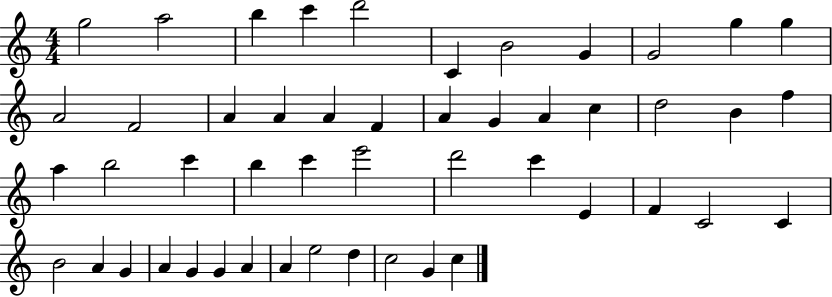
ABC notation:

X:1
T:
M:4/4
L:1/8
K:C
g4 a4 | b2 c'2 d'4 | C2 B4 G2 | G4 g2 g2 |
A4 F4 | A2 A2 A2 F2 | A2 G2 A2 c2 | d4 B2 f2 |
a2 b4 c'2 | b2 c'2 e'4 | d'4 c'2 E2 | F2 C4 C2 |
B4 A2 G2 | A2 G2 G2 A2 | A2 e4 d2 | c4 G2 c2 |]